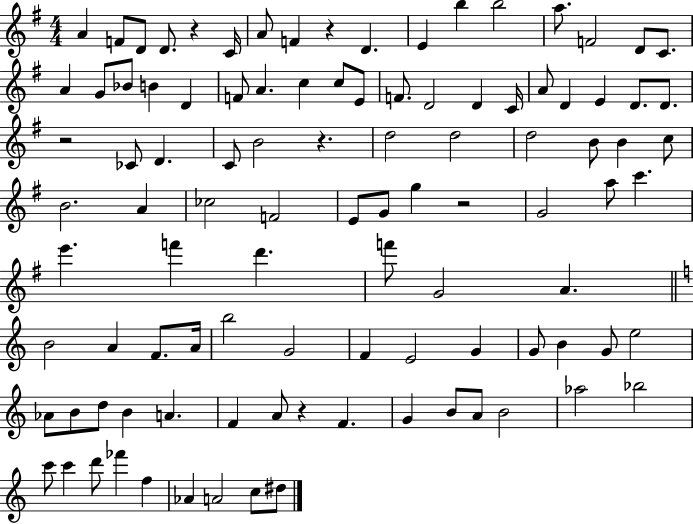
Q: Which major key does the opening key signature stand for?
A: G major